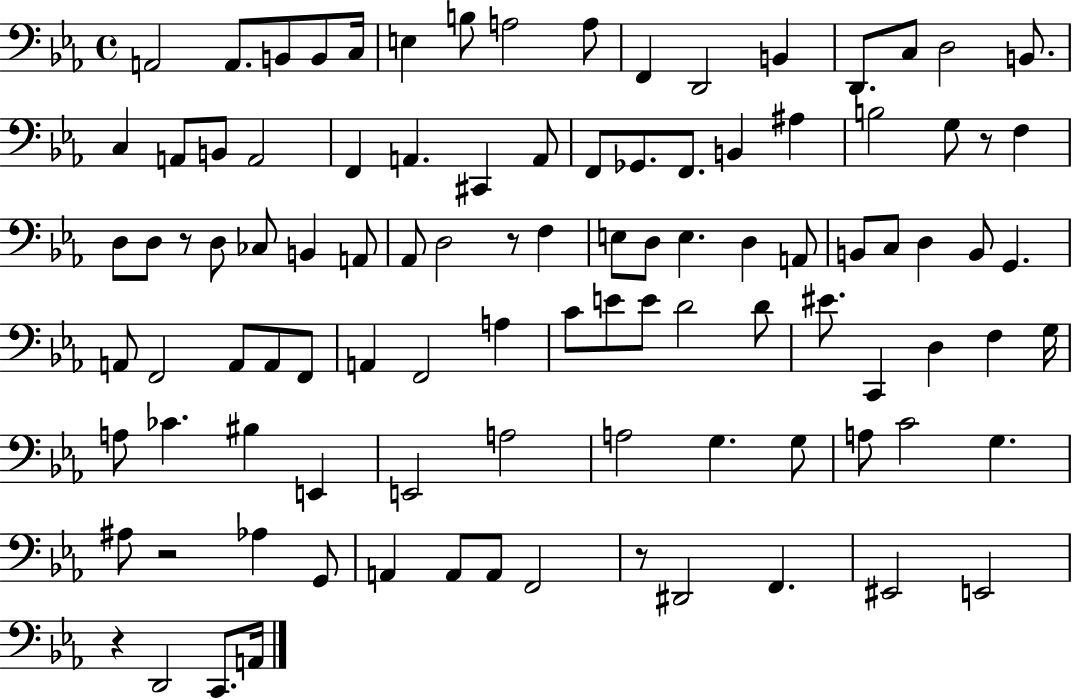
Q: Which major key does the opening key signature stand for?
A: Eb major